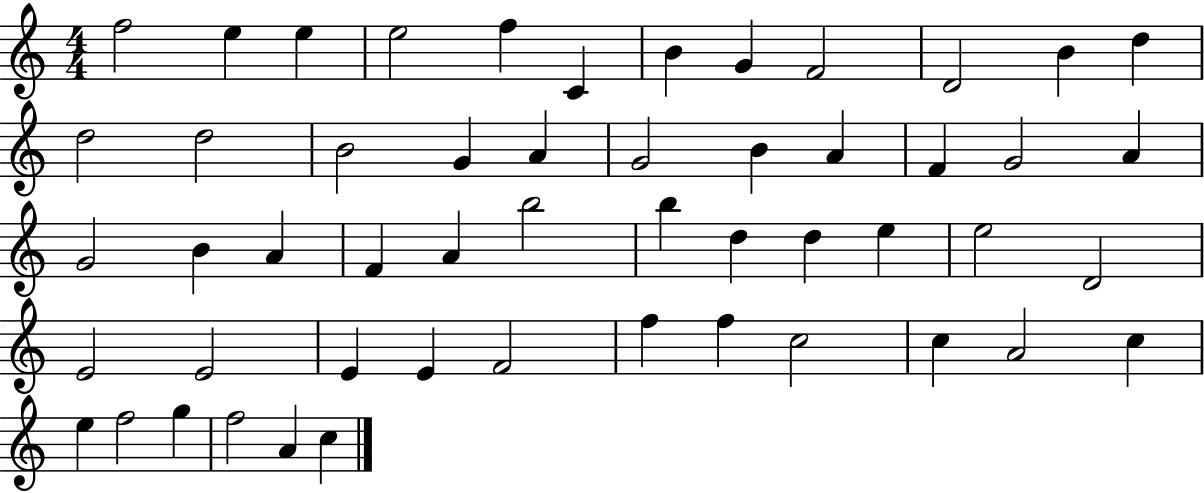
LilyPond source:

{
  \clef treble
  \numericTimeSignature
  \time 4/4
  \key c \major
  f''2 e''4 e''4 | e''2 f''4 c'4 | b'4 g'4 f'2 | d'2 b'4 d''4 | \break d''2 d''2 | b'2 g'4 a'4 | g'2 b'4 a'4 | f'4 g'2 a'4 | \break g'2 b'4 a'4 | f'4 a'4 b''2 | b''4 d''4 d''4 e''4 | e''2 d'2 | \break e'2 e'2 | e'4 e'4 f'2 | f''4 f''4 c''2 | c''4 a'2 c''4 | \break e''4 f''2 g''4 | f''2 a'4 c''4 | \bar "|."
}